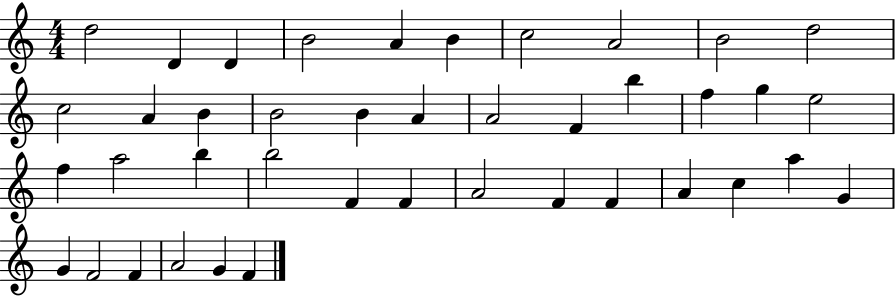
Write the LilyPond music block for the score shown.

{
  \clef treble
  \numericTimeSignature
  \time 4/4
  \key c \major
  d''2 d'4 d'4 | b'2 a'4 b'4 | c''2 a'2 | b'2 d''2 | \break c''2 a'4 b'4 | b'2 b'4 a'4 | a'2 f'4 b''4 | f''4 g''4 e''2 | \break f''4 a''2 b''4 | b''2 f'4 f'4 | a'2 f'4 f'4 | a'4 c''4 a''4 g'4 | \break g'4 f'2 f'4 | a'2 g'4 f'4 | \bar "|."
}